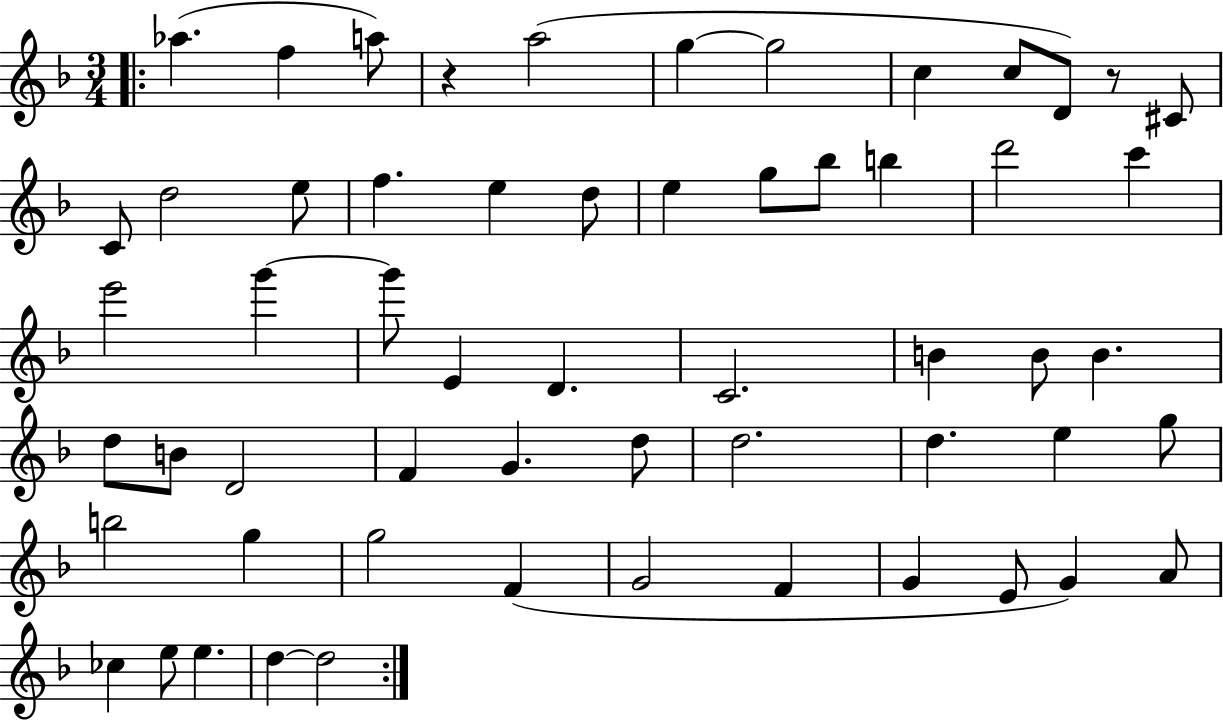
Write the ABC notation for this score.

X:1
T:
M:3/4
L:1/8
K:F
|: (_a3 f2 =a) | z2 (a4 | g2- g4 | c2 c D) z ^C |
C d4 e | f3 e2 d | e2 g b =b2 | d'4 c'2 |
e'4 g'2- | g' E2 D3 | C6 | =B2 =B =B3 |
d =B D4 | F2 G3 d | d6 | d3 e2 g |
=b4 g2 | g4 (F2 | G4 F2 | G2 E G2) A |
_c2 e e3 | d2- d4 :|